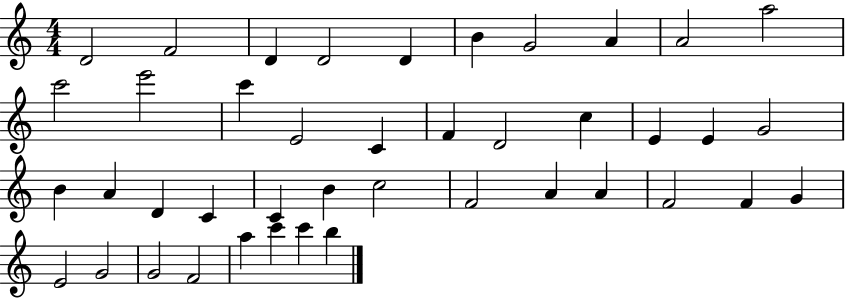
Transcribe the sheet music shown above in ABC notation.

X:1
T:
M:4/4
L:1/8
K:C
D4 F4 | D2 D4 D2 | B2 G4 A2 | A4 a4 |
c'4 e'4 | c'2 E4 C2 | F2 D4 c2 | E2 E2 G4 |
B2 A2 D2 C2 | C2 B2 c4 | F4 A2 A2 | F4 F2 G2 |
E4 G4 | G4 F4 | a2 c'2 c'2 b2 |]